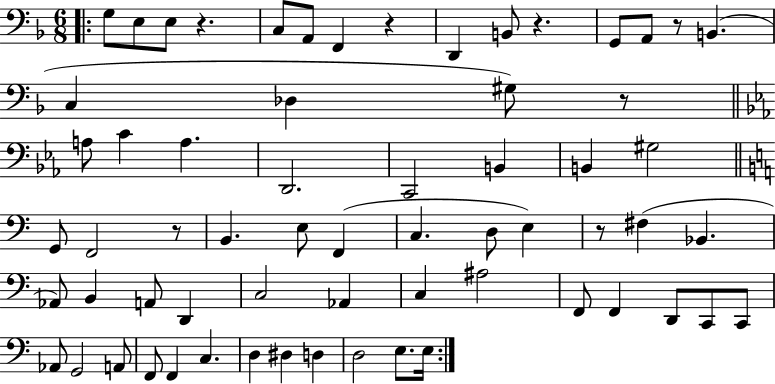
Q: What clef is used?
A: bass